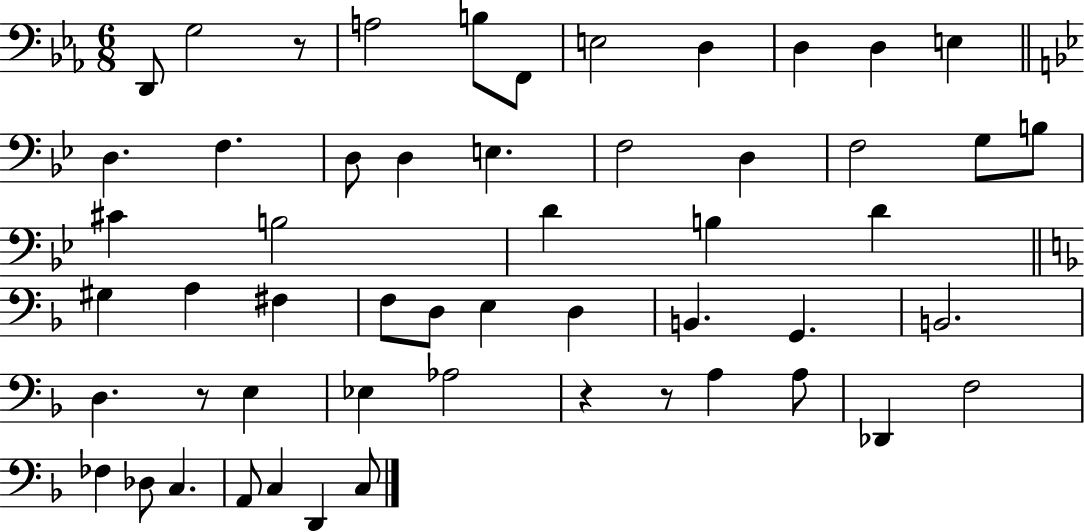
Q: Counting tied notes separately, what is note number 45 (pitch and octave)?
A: Db3